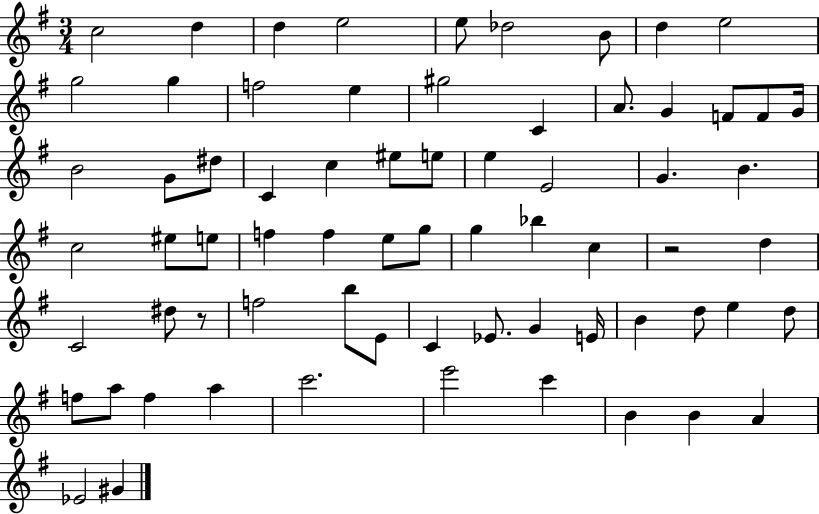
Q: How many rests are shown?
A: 2